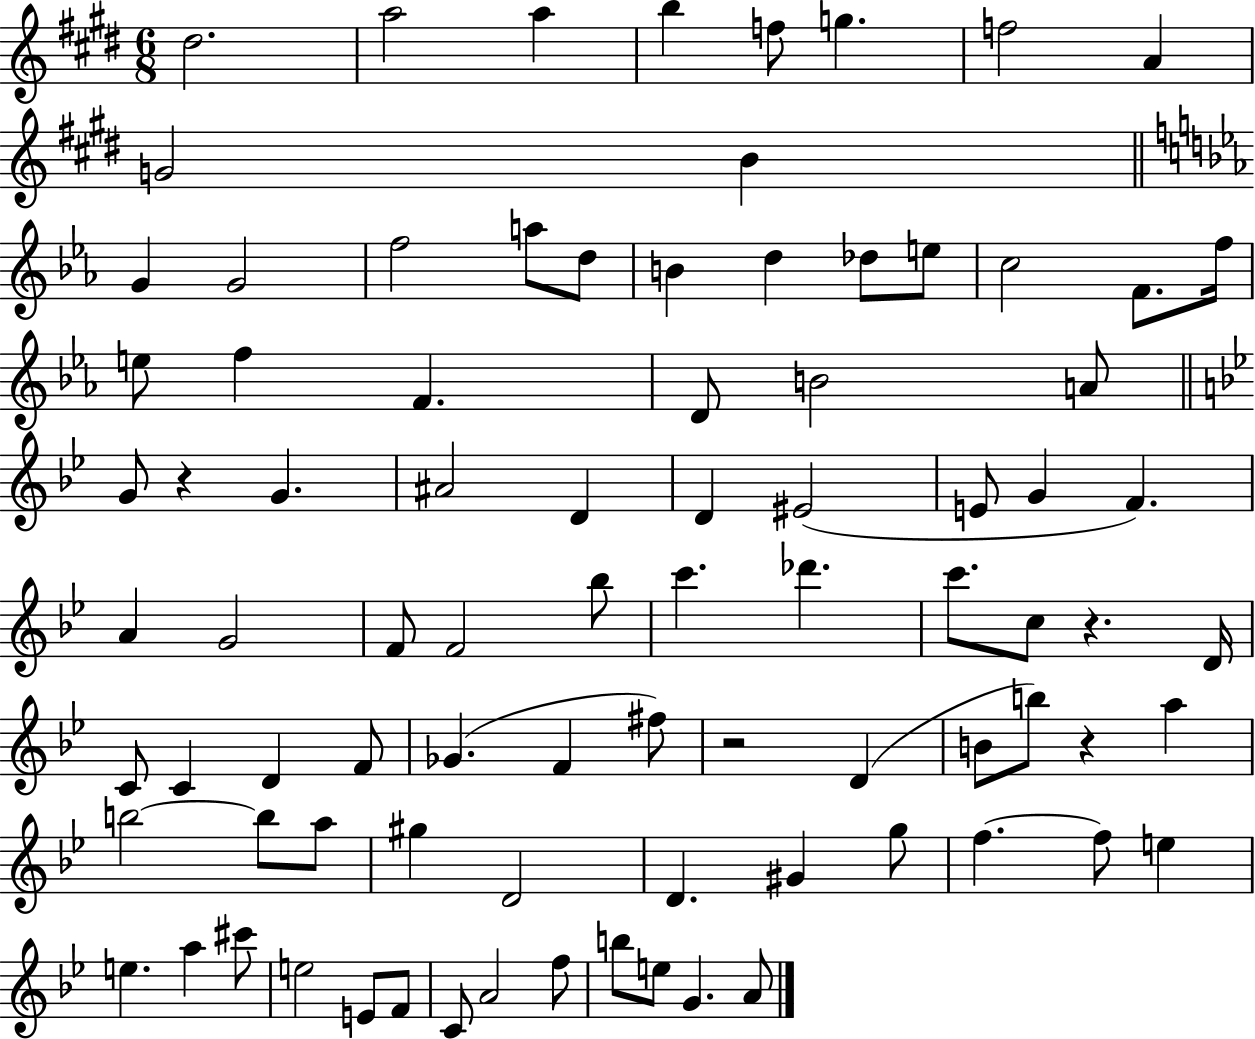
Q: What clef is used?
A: treble